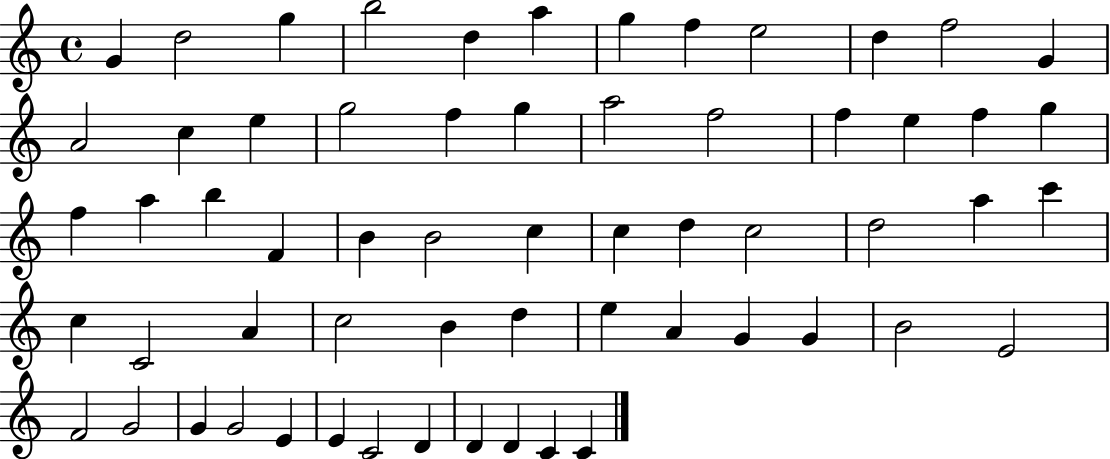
{
  \clef treble
  \time 4/4
  \defaultTimeSignature
  \key c \major
  g'4 d''2 g''4 | b''2 d''4 a''4 | g''4 f''4 e''2 | d''4 f''2 g'4 | \break a'2 c''4 e''4 | g''2 f''4 g''4 | a''2 f''2 | f''4 e''4 f''4 g''4 | \break f''4 a''4 b''4 f'4 | b'4 b'2 c''4 | c''4 d''4 c''2 | d''2 a''4 c'''4 | \break c''4 c'2 a'4 | c''2 b'4 d''4 | e''4 a'4 g'4 g'4 | b'2 e'2 | \break f'2 g'2 | g'4 g'2 e'4 | e'4 c'2 d'4 | d'4 d'4 c'4 c'4 | \break \bar "|."
}